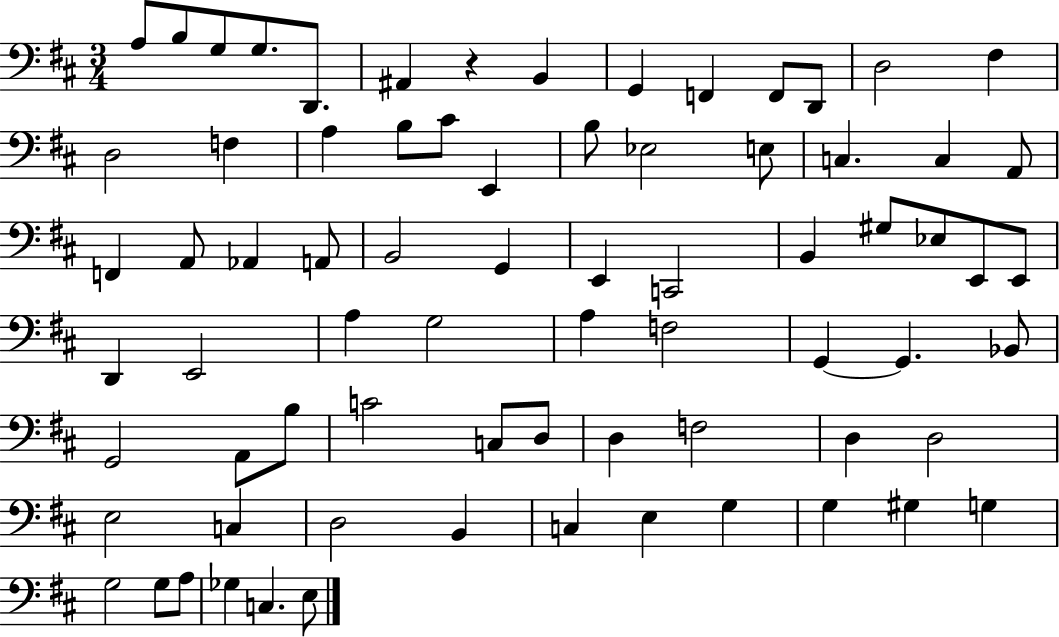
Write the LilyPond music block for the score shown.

{
  \clef bass
  \numericTimeSignature
  \time 3/4
  \key d \major
  a8 b8 g8 g8. d,8. | ais,4 r4 b,4 | g,4 f,4 f,8 d,8 | d2 fis4 | \break d2 f4 | a4 b8 cis'8 e,4 | b8 ees2 e8 | c4. c4 a,8 | \break f,4 a,8 aes,4 a,8 | b,2 g,4 | e,4 c,2 | b,4 gis8 ees8 e,8 e,8 | \break d,4 e,2 | a4 g2 | a4 f2 | g,4~ g,4. bes,8 | \break g,2 a,8 b8 | c'2 c8 d8 | d4 f2 | d4 d2 | \break e2 c4 | d2 b,4 | c4 e4 g4 | g4 gis4 g4 | \break g2 g8 a8 | ges4 c4. e8 | \bar "|."
}